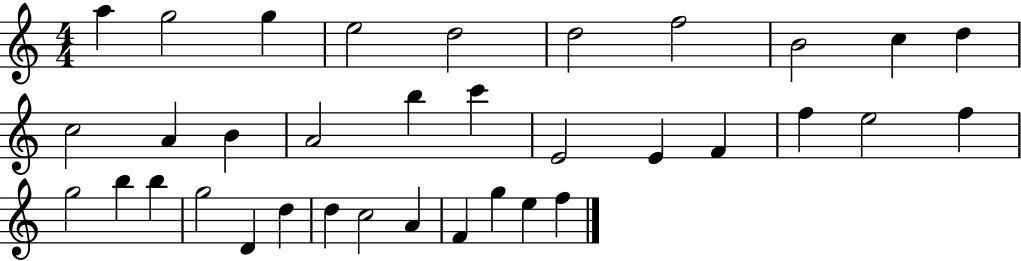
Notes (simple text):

A5/q G5/h G5/q E5/h D5/h D5/h F5/h B4/h C5/q D5/q C5/h A4/q B4/q A4/h B5/q C6/q E4/h E4/q F4/q F5/q E5/h F5/q G5/h B5/q B5/q G5/h D4/q D5/q D5/q C5/h A4/q F4/q G5/q E5/q F5/q